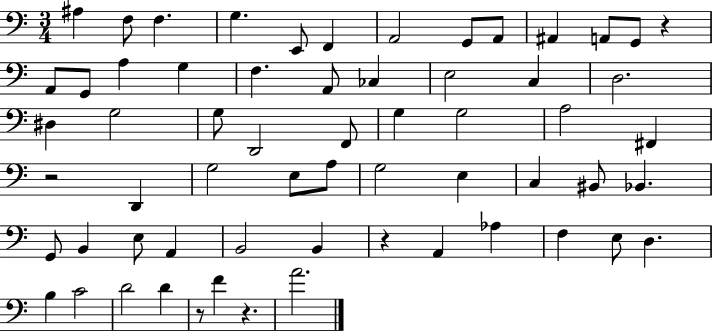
{
  \clef bass
  \numericTimeSignature
  \time 3/4
  \key c \major
  ais4 f8 f4. | g4. e,8 f,4 | a,2 g,8 a,8 | ais,4 a,8 g,8 r4 | \break a,8 g,8 a4 g4 | f4. a,8 ces4 | e2 c4 | d2. | \break dis4 g2 | g8 d,2 f,8 | g4 g2 | a2 fis,4 | \break r2 d,4 | g2 e8 a8 | g2 e4 | c4 bis,8 bes,4. | \break g,8 b,4 e8 a,4 | b,2 b,4 | r4 a,4 aes4 | f4 e8 d4. | \break b4 c'2 | d'2 d'4 | r8 f'4 r4. | a'2. | \break \bar "|."
}